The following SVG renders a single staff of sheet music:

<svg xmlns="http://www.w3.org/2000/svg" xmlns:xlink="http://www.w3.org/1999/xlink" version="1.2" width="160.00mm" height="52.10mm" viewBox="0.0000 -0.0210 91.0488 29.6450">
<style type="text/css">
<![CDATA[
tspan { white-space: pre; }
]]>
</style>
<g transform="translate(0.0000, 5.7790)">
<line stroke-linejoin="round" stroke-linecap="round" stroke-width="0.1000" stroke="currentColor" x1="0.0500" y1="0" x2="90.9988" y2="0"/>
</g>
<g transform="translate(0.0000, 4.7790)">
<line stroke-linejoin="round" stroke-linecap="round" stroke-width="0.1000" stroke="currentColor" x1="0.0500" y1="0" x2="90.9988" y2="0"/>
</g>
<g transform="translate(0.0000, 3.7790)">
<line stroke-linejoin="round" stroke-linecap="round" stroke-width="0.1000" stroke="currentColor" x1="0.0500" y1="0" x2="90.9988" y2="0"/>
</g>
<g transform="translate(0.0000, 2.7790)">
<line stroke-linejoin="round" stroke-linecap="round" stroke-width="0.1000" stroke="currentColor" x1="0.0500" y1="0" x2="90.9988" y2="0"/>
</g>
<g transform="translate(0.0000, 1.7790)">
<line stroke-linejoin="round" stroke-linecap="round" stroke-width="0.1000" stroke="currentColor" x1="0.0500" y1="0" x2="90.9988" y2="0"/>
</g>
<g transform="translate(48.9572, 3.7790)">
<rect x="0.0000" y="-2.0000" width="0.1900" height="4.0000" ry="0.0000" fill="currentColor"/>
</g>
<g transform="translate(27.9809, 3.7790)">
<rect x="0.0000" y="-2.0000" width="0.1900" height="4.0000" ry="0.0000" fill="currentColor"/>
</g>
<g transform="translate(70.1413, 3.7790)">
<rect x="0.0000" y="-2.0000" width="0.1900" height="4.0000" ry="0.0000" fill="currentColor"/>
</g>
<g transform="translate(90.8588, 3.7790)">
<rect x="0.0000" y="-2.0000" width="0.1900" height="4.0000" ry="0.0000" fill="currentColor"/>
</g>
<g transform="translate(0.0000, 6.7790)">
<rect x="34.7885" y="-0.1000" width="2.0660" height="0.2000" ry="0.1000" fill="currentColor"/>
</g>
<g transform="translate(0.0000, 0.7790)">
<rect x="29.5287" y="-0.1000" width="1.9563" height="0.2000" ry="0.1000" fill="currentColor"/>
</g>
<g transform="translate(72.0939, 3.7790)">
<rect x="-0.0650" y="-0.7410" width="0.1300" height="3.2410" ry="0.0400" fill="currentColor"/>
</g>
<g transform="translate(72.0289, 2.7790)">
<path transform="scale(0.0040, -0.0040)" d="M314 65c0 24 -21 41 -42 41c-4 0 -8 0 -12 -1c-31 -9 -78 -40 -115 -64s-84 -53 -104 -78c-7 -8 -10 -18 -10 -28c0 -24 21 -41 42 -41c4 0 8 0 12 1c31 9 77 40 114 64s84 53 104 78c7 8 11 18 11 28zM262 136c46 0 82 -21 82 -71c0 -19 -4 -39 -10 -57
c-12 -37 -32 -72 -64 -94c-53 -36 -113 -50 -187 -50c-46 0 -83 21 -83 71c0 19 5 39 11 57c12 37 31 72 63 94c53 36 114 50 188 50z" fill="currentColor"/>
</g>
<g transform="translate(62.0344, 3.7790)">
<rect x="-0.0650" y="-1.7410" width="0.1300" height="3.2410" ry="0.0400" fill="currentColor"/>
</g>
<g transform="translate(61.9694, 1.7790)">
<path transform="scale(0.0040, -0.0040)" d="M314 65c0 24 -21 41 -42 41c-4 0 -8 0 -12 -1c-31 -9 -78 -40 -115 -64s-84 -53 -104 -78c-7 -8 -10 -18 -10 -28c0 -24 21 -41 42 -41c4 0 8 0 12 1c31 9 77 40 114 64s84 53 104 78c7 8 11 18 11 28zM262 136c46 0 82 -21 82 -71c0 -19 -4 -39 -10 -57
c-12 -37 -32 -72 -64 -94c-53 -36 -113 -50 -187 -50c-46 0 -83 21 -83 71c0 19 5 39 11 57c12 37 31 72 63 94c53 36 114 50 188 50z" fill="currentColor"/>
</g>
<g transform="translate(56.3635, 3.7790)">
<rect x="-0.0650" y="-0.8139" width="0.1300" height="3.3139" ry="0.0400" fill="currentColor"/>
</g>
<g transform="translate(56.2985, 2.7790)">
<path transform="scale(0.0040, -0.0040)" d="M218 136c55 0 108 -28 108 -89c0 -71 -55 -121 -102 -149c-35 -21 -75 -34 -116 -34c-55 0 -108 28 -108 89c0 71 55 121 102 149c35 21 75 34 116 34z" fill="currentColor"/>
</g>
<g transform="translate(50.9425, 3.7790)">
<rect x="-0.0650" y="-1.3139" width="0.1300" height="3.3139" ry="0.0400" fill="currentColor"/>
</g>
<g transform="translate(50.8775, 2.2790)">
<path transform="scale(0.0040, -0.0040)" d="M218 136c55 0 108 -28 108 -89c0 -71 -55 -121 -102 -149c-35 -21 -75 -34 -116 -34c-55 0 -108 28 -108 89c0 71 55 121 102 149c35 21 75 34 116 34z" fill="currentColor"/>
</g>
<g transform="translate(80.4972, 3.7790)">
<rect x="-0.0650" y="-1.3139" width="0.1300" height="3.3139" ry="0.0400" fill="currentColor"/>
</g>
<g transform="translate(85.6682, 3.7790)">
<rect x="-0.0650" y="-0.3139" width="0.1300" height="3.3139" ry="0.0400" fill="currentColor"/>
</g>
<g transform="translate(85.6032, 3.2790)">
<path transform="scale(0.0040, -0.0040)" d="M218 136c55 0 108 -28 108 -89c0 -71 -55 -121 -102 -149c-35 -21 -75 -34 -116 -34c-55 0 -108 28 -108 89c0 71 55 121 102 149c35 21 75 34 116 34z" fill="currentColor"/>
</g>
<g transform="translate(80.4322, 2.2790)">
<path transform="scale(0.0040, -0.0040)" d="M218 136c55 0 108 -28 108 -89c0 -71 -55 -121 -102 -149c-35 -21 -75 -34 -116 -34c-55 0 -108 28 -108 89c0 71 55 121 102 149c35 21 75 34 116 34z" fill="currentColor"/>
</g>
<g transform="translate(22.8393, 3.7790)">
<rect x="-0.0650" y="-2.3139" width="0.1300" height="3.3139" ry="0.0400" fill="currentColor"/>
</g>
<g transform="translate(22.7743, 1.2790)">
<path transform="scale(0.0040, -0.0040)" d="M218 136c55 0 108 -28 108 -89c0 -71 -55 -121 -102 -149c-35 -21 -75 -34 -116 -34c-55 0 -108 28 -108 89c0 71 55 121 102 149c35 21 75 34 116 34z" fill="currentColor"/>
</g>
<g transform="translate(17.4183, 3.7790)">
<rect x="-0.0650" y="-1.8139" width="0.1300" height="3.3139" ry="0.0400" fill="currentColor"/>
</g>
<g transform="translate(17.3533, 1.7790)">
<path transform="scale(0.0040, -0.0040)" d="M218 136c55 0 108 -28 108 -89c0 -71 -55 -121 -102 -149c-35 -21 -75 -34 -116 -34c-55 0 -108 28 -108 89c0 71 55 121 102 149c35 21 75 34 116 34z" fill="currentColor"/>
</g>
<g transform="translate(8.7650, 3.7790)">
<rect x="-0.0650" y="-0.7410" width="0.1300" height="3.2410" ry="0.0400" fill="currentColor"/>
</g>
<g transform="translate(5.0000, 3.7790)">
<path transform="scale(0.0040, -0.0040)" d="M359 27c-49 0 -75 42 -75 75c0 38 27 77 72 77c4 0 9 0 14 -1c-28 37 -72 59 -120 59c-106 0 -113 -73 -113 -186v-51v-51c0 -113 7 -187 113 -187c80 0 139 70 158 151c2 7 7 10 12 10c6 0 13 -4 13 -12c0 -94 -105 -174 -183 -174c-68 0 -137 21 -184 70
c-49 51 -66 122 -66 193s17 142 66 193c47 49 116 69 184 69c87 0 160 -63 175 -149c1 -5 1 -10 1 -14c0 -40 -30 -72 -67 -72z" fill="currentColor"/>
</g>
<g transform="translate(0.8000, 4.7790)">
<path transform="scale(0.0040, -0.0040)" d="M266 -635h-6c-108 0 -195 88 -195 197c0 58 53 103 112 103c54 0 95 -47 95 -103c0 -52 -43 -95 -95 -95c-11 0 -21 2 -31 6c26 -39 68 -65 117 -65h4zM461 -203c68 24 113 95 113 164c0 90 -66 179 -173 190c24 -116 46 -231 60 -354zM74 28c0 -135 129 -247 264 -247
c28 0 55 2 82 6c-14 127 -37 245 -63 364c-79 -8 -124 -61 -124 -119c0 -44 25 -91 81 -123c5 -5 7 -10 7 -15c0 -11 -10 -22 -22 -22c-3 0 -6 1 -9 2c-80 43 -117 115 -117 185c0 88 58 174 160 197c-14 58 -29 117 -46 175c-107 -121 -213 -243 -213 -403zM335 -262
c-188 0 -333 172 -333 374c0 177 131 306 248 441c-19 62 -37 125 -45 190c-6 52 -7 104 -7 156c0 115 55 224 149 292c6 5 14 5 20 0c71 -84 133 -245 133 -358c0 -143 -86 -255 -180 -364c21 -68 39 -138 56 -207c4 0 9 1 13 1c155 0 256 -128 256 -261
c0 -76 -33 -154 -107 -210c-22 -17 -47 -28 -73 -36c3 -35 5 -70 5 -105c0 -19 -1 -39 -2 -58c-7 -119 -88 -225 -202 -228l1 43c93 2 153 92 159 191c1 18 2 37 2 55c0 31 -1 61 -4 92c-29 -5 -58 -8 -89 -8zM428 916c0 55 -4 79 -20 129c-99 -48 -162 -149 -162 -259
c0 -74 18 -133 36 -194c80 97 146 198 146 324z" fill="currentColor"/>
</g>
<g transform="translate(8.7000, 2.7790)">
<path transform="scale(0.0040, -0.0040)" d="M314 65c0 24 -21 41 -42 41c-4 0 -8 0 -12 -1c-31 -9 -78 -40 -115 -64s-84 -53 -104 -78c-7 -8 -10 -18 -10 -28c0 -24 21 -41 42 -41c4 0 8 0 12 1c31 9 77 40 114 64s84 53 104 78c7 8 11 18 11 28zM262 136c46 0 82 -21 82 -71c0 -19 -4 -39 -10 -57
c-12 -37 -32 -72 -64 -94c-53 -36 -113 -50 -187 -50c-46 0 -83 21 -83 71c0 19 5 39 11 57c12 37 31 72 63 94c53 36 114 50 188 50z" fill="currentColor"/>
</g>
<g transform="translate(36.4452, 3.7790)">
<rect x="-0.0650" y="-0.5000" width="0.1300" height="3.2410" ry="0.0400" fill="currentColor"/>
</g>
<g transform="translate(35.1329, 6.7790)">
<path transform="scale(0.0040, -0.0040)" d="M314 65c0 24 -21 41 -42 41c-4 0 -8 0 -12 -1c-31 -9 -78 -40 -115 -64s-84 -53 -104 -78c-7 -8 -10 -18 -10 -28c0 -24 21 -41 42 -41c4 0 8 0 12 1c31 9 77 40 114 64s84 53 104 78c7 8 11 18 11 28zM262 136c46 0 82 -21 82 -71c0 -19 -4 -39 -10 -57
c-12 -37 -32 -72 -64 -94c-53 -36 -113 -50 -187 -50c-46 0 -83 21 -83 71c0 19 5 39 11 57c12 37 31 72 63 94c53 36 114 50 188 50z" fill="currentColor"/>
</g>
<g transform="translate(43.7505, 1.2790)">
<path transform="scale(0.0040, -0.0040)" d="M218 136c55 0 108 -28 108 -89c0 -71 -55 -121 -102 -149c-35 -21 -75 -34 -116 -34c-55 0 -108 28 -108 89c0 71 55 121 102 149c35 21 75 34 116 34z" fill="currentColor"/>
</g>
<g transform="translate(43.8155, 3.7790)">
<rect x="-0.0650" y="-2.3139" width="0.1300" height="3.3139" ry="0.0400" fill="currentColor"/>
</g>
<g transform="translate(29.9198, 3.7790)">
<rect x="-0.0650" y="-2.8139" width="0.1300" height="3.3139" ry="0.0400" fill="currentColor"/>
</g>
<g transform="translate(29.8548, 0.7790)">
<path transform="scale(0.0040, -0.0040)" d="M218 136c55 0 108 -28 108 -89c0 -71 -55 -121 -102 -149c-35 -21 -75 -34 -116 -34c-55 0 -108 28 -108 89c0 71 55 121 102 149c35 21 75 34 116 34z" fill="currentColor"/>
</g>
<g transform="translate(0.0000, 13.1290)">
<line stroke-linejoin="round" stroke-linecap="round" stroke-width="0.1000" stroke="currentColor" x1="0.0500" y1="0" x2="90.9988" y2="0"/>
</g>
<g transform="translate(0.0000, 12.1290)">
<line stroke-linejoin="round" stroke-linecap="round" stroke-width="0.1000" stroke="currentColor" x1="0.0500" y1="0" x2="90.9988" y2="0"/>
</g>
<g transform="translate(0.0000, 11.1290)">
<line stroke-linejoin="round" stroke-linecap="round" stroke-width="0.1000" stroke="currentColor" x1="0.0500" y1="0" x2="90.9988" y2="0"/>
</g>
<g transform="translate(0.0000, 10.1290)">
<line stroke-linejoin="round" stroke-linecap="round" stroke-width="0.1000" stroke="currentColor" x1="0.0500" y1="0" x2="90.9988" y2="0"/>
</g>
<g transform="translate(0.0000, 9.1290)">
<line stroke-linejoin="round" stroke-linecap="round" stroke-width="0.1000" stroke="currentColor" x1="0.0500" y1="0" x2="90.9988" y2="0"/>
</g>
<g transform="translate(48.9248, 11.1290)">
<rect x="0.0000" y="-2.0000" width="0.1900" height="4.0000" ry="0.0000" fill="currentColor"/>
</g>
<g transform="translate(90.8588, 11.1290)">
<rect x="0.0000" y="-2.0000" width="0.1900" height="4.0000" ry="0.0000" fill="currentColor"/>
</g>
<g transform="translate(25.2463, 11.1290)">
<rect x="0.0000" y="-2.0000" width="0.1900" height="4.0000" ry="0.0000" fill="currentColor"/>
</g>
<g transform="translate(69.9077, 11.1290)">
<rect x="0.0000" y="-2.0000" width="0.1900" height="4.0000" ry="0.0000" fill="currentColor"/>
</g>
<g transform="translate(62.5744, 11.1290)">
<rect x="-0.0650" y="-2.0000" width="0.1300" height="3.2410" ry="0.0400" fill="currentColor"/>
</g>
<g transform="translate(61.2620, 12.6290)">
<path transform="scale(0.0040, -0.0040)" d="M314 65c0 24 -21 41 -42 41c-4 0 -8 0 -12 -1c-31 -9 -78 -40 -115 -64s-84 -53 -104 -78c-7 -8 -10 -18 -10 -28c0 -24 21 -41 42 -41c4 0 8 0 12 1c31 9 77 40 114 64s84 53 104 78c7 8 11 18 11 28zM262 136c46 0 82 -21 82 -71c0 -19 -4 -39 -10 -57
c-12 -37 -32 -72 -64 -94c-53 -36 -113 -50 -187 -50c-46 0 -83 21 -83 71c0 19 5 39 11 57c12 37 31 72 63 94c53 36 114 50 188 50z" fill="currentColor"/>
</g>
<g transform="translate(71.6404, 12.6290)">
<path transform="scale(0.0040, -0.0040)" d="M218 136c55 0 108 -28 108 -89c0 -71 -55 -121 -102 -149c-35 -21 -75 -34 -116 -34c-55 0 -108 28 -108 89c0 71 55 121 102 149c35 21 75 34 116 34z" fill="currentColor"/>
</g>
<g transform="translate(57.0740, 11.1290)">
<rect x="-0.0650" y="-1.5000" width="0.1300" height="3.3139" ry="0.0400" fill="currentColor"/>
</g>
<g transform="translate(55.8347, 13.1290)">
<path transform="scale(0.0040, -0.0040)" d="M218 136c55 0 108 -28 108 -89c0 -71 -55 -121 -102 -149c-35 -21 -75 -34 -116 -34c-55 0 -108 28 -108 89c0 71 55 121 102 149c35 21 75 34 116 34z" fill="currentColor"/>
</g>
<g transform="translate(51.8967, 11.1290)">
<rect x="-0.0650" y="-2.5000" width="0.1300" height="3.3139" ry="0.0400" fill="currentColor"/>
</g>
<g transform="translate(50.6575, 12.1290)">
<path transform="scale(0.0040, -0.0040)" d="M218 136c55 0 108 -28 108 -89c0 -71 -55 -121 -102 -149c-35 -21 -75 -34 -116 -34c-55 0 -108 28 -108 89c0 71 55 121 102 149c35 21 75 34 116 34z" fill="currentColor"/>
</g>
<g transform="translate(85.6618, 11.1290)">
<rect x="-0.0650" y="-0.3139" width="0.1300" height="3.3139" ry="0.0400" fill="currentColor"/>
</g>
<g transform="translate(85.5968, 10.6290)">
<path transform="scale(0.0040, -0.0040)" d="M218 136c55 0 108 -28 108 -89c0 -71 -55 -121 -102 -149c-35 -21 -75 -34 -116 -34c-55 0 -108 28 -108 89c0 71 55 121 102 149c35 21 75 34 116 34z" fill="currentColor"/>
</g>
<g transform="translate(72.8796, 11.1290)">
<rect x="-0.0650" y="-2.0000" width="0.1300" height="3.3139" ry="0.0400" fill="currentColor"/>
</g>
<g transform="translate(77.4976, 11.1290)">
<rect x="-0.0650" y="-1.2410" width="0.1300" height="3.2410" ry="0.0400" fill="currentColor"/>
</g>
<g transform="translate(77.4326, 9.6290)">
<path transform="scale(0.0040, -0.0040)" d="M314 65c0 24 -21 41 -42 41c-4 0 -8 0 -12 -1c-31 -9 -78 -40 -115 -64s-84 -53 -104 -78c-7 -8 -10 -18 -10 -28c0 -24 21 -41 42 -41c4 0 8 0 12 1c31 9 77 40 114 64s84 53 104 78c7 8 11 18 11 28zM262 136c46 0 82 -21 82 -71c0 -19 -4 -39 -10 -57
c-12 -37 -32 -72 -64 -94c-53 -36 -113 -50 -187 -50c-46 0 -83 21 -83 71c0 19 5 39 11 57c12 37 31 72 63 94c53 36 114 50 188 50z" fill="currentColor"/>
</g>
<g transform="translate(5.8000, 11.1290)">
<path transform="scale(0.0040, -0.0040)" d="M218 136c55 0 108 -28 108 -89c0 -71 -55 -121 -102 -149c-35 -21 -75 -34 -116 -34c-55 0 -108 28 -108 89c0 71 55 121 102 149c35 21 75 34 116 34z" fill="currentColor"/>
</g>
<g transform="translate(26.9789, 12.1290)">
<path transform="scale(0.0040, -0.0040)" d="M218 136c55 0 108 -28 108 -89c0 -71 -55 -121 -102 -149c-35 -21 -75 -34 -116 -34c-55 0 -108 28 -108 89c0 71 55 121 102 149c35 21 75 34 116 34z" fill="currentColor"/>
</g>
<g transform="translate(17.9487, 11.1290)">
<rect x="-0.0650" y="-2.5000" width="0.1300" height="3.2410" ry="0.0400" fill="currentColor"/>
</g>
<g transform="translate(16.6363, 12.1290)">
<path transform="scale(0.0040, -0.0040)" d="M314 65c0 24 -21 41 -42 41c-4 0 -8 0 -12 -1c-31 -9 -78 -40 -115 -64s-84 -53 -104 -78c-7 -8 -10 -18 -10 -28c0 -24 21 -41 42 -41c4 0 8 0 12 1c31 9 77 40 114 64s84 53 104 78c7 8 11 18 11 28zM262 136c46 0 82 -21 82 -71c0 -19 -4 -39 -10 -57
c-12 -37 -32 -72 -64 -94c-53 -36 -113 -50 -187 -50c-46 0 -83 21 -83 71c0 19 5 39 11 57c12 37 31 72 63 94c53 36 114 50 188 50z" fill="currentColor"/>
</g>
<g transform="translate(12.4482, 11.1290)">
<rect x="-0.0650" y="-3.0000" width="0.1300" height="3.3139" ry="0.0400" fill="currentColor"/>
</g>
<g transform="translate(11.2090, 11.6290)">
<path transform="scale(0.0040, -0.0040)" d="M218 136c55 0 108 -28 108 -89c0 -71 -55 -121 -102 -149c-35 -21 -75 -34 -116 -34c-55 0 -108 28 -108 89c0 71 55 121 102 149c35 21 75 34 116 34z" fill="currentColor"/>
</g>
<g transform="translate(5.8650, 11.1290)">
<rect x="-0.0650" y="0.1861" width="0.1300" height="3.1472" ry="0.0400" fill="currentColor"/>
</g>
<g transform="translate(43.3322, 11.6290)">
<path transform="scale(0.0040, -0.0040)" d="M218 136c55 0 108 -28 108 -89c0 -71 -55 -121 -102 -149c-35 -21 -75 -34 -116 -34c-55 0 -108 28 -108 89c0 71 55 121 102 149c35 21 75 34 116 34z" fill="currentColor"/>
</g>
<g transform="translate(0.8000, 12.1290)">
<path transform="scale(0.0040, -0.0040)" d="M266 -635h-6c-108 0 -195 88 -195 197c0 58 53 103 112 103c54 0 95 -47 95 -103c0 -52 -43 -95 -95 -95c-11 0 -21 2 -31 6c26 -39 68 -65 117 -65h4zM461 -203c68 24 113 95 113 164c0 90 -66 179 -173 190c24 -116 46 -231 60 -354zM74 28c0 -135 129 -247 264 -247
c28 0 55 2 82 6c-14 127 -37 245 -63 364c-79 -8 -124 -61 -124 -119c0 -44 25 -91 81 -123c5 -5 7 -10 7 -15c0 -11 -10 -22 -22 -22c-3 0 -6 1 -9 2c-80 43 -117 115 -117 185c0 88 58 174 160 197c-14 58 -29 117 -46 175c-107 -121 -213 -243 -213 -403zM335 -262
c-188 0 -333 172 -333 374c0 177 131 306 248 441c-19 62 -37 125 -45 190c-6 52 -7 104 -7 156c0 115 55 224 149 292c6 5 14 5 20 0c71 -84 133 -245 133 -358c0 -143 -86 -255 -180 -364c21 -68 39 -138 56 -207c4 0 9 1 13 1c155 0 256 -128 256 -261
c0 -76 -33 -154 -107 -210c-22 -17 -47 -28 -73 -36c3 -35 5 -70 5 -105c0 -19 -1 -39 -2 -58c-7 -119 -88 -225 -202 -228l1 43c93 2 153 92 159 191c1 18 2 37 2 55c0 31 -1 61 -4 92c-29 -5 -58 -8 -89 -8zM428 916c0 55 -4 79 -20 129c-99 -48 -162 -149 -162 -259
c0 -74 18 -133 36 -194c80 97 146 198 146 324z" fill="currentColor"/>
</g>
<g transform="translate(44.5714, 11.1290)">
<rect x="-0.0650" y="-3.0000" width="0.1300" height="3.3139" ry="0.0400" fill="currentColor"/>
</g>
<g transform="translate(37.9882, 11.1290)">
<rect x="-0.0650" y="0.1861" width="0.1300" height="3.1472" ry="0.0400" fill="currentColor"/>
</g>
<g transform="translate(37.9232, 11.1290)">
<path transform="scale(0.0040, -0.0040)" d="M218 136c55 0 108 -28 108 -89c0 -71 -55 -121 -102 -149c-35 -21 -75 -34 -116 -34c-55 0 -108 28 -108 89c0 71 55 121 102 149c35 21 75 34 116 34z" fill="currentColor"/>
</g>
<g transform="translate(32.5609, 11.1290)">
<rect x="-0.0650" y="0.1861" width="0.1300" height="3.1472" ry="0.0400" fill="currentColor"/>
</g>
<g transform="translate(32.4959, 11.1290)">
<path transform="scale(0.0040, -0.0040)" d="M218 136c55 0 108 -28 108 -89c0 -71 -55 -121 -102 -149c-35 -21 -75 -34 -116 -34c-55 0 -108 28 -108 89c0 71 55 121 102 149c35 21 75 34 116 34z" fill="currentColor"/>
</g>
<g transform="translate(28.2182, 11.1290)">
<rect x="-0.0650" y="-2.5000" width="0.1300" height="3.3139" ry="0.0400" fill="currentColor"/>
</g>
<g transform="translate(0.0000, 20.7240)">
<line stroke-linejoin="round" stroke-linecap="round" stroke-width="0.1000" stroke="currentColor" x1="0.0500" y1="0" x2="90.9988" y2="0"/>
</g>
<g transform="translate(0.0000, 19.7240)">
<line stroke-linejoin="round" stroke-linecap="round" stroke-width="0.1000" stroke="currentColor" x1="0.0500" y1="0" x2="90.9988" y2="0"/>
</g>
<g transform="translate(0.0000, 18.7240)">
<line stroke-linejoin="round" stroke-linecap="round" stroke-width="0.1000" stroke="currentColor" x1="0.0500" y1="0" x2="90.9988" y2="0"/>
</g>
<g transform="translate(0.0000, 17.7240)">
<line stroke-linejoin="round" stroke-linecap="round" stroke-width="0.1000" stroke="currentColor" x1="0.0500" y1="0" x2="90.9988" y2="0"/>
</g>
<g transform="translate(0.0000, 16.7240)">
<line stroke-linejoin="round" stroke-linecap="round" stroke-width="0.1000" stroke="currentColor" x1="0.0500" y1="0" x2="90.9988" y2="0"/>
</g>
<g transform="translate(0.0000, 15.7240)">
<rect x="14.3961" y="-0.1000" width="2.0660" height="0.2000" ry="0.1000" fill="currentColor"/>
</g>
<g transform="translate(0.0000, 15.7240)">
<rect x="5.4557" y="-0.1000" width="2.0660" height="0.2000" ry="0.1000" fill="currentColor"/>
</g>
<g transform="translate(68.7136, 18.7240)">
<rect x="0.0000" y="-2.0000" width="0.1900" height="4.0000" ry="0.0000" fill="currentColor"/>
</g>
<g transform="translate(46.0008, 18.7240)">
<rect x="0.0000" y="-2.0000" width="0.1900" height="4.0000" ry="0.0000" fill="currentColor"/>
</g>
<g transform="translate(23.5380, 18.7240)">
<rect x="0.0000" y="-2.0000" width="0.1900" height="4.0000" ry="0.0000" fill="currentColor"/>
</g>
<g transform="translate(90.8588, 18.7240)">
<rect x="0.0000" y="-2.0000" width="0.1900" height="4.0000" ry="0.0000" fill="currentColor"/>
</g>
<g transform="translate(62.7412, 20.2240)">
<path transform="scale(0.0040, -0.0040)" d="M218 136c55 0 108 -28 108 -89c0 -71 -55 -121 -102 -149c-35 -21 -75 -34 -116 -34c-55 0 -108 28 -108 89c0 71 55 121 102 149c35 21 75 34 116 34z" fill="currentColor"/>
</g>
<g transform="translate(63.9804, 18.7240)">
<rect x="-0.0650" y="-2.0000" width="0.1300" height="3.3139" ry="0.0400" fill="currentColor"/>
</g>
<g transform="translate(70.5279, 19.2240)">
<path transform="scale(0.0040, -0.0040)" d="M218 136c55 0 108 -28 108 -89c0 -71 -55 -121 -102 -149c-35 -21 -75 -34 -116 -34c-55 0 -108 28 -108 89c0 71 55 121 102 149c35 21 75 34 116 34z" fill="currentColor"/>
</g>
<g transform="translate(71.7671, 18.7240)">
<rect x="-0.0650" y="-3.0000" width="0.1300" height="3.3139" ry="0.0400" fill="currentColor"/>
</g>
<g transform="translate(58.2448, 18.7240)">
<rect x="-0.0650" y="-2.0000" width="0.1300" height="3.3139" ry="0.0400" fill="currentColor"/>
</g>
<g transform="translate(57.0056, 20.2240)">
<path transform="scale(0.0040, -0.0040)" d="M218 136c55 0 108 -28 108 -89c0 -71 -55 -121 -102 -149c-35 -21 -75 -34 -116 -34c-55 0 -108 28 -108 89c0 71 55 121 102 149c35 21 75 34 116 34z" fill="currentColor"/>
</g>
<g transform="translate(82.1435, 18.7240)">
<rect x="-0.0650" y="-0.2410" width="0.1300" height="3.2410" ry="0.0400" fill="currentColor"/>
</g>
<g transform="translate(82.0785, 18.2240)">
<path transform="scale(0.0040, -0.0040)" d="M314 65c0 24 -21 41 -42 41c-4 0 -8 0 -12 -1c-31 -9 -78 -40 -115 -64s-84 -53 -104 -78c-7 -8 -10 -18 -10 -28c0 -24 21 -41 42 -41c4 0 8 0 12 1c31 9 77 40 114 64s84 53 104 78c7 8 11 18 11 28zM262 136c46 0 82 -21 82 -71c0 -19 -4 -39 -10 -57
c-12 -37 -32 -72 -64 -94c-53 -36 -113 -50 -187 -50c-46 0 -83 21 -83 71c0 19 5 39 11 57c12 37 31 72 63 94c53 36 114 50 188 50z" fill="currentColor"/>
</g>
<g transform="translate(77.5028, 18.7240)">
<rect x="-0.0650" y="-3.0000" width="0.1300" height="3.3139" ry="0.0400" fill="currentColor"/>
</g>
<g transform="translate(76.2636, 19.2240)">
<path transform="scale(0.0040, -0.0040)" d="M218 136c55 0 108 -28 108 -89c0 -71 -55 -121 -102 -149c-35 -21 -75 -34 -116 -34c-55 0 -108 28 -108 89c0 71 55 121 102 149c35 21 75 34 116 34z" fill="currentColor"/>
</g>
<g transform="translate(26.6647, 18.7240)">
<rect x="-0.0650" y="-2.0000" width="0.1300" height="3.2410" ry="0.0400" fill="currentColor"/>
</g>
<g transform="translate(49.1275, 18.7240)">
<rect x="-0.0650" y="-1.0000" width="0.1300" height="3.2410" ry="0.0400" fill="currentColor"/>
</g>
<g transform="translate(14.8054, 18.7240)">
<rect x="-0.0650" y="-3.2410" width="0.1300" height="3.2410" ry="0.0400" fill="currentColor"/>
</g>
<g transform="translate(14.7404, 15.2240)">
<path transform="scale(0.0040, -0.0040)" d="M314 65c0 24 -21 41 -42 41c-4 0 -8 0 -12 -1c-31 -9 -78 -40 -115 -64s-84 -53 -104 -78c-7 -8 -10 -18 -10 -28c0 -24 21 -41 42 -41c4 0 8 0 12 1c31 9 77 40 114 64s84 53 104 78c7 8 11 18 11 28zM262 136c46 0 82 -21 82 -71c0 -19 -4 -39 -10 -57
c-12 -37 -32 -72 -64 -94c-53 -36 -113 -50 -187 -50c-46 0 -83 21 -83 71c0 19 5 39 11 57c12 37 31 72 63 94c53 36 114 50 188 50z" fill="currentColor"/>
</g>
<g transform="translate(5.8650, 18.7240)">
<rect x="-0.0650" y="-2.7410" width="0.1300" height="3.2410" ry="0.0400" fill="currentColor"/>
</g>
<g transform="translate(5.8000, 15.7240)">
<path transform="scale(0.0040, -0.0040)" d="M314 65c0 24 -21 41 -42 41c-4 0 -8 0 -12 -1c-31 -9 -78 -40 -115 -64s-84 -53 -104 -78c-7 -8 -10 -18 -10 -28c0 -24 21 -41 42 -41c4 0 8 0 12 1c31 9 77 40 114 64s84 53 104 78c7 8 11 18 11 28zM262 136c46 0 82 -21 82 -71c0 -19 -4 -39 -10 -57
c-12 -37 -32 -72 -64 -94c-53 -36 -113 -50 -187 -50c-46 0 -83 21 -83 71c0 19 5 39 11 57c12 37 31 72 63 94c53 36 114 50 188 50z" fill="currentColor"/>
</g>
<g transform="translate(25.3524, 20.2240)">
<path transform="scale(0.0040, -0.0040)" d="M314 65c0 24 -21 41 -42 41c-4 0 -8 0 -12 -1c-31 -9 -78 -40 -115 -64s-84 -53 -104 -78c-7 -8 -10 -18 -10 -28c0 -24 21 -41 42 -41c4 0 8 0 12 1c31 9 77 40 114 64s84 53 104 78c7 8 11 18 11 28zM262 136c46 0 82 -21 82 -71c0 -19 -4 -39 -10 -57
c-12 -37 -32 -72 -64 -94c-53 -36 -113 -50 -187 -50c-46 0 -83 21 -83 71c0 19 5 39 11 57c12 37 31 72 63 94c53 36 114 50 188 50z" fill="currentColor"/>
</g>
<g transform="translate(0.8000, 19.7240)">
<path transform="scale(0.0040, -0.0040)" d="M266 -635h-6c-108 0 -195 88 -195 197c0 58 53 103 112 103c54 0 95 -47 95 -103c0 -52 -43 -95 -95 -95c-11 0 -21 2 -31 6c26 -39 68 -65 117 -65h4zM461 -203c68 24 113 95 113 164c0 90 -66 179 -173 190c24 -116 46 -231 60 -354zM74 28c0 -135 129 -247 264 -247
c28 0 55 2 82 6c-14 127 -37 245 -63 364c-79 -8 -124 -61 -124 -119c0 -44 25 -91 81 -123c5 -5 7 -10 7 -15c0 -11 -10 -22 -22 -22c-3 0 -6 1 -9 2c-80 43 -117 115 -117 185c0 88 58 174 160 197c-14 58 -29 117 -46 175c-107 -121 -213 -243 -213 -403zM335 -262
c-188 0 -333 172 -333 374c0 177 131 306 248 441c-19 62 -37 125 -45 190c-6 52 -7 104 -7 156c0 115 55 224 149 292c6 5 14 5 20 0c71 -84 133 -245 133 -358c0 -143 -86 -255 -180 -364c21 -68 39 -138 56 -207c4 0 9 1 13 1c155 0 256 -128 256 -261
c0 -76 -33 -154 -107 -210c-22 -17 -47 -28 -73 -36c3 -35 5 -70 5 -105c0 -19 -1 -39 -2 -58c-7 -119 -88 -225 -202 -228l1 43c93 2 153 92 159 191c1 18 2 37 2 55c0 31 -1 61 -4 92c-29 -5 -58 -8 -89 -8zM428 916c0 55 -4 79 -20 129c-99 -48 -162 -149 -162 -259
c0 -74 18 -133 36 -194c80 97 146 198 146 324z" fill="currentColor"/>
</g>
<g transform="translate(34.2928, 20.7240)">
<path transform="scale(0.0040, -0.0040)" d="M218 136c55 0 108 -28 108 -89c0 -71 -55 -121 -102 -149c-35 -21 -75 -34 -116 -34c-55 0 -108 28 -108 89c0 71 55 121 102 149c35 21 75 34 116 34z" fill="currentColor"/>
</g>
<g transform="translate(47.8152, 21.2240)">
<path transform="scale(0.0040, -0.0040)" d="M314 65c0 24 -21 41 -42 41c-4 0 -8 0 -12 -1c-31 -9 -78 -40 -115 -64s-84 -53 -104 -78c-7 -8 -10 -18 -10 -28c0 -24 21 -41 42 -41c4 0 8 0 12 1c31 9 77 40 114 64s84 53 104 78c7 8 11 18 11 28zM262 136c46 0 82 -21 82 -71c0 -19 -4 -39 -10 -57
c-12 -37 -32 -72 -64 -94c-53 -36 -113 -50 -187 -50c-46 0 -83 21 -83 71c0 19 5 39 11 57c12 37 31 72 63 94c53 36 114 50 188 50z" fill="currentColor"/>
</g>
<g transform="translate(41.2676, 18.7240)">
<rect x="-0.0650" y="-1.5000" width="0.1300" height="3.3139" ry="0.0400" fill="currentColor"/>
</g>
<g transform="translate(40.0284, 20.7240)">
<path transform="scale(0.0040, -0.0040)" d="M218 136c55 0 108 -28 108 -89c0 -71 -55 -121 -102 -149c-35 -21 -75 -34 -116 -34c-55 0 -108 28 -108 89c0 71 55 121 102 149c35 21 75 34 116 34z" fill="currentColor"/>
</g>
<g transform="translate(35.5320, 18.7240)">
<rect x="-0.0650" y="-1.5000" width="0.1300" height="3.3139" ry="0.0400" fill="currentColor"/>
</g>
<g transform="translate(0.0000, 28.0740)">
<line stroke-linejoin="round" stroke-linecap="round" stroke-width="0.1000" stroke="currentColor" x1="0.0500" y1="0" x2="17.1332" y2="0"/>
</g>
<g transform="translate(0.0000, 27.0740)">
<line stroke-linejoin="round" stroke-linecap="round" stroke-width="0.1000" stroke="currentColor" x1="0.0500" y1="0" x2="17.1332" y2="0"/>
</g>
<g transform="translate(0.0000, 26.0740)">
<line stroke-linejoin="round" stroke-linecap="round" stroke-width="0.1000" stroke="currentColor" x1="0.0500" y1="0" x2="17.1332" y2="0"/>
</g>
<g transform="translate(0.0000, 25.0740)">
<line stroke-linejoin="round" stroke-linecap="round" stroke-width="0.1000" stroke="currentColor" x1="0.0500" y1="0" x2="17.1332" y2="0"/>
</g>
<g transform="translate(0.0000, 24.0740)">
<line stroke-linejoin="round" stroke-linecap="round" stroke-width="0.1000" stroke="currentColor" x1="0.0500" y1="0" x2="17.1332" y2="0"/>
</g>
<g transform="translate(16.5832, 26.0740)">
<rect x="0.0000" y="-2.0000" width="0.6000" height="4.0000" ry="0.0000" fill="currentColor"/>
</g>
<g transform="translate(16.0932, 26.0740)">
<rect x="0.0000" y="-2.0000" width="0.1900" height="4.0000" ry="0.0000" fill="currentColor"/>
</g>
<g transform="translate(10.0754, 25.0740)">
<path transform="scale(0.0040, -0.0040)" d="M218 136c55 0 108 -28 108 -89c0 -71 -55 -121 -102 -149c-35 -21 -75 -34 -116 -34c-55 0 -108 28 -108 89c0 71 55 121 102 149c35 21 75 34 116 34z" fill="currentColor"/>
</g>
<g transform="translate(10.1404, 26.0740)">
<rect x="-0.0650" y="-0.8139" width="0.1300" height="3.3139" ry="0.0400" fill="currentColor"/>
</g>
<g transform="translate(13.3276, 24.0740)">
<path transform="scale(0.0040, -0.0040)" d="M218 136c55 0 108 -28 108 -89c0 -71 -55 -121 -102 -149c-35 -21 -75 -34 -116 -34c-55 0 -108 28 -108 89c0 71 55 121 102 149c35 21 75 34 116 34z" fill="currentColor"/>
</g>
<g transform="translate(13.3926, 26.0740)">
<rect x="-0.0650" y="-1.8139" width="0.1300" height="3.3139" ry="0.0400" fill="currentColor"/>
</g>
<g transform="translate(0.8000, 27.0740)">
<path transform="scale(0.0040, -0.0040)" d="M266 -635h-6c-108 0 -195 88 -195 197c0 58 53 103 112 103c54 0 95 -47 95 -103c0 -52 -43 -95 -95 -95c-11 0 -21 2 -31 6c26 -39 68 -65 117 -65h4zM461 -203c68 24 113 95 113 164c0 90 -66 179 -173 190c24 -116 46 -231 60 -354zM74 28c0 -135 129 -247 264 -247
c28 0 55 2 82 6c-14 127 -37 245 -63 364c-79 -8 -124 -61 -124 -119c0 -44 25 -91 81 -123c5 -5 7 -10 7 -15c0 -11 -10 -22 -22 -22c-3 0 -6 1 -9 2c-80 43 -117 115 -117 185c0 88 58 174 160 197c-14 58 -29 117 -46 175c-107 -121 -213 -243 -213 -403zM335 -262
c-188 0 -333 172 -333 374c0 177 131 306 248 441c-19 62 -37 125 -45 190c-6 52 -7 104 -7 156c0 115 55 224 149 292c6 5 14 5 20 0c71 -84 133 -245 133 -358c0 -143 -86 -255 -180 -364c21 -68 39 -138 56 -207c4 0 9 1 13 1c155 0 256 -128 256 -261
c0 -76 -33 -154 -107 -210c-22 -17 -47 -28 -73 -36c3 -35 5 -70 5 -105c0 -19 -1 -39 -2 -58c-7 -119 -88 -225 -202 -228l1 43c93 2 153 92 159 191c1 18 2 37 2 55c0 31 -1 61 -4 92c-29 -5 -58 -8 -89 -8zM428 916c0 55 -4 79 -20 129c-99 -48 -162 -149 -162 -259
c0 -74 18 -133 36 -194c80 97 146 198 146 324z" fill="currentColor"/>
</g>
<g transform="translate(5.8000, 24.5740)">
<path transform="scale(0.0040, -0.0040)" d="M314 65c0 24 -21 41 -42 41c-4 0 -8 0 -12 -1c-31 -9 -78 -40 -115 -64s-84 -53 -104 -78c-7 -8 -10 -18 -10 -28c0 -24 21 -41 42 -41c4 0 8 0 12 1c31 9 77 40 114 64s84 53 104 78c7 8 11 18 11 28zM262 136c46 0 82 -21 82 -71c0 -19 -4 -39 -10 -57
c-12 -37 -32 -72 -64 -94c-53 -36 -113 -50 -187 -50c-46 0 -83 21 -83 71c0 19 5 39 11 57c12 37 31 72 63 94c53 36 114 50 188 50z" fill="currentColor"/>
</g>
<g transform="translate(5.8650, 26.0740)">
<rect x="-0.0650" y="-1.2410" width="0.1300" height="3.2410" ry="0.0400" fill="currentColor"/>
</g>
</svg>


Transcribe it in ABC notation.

X:1
T:
M:C
L:1/8
K:C
d4 f2 g2 | a2 C4 g2 | e2 d2 f4 | d4 e2 c2 |
B2 A2 G4 | G2 B2 B2 A2 | G2 E2 F4 | F2 e4 c2 |
a4 b4 | F4 E2 E2 | D4 F2 F2 | A2 A2 c4 |
e4 d2 f2 |]